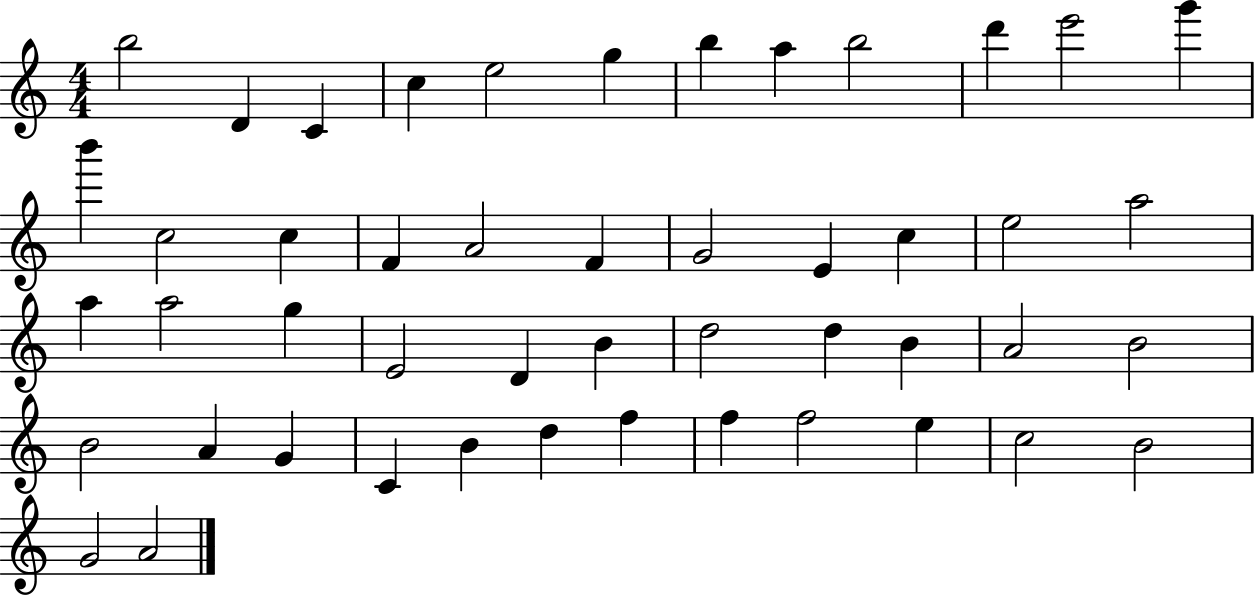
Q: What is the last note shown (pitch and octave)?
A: A4